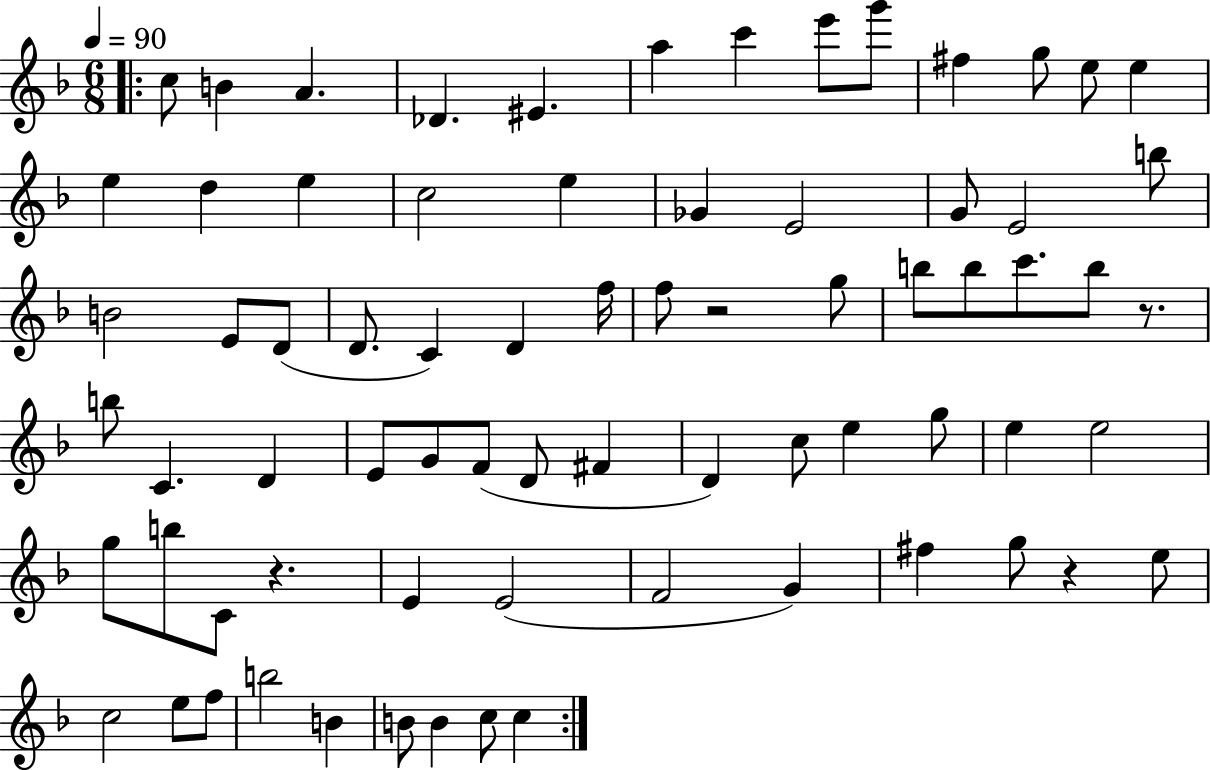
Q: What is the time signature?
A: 6/8